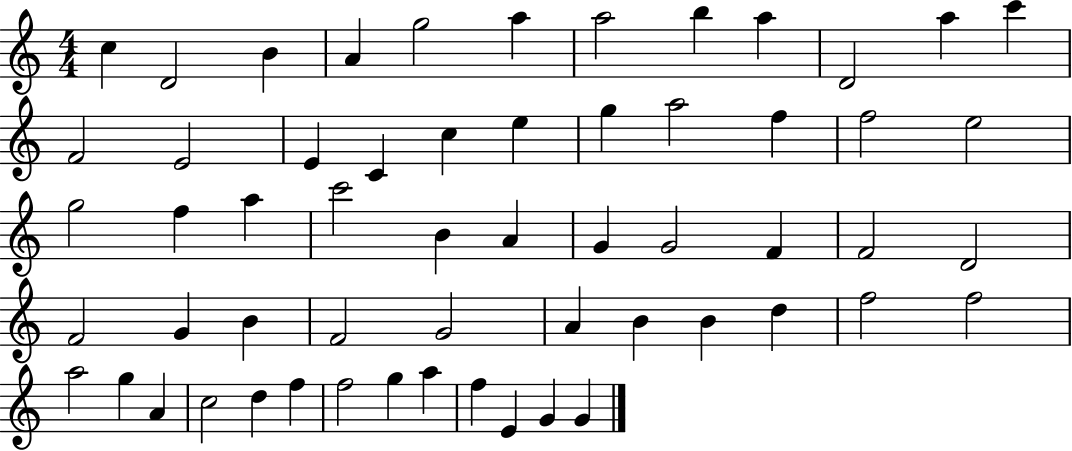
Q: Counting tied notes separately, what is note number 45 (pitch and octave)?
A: F5